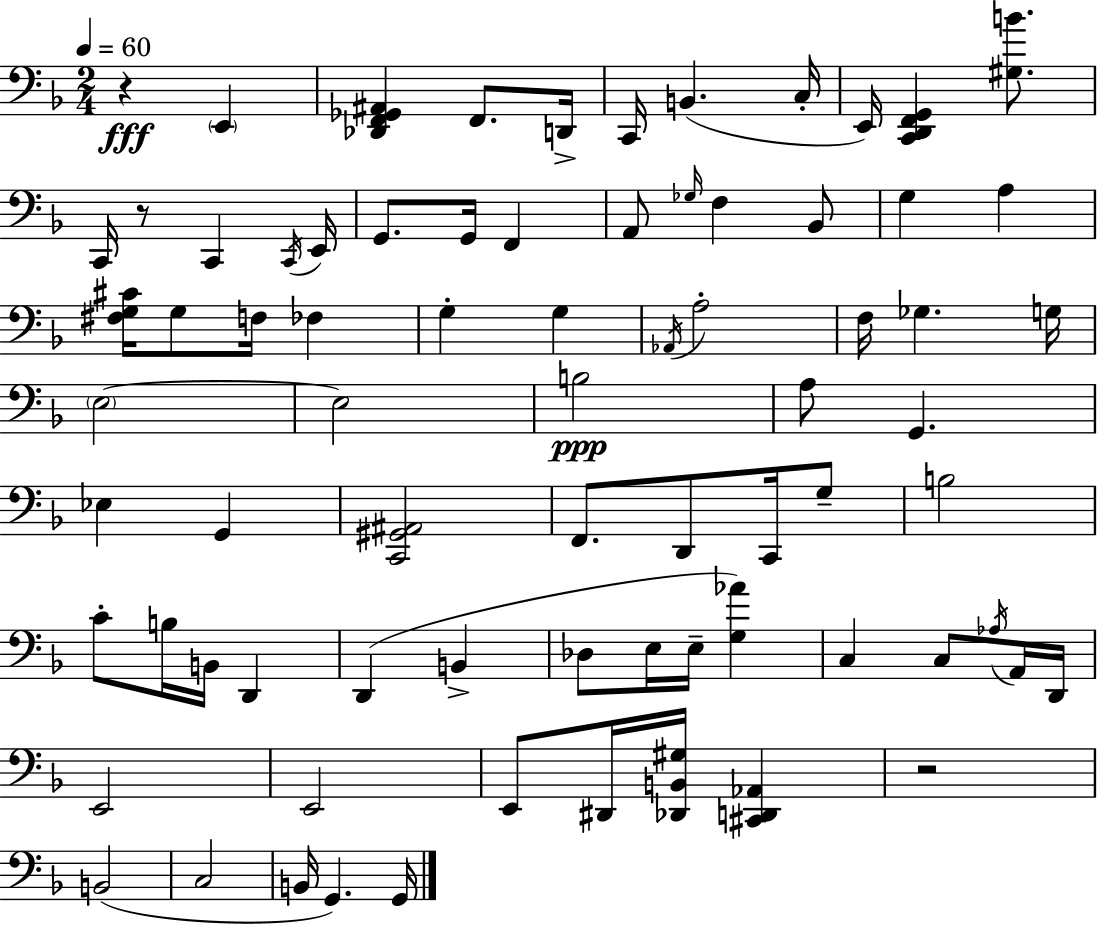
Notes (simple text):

R/q E2/q [Db2,F2,Gb2,A#2]/q F2/e. D2/s C2/s B2/q. C3/s E2/s [C2,D2,F2,G2]/q [G#3,B4]/e. C2/s R/e C2/q {C2/s} E2/s G2/e. G2/s F2/q A2/e {Gb3/s} F3/q Bb2/e G3/q A3/q [F#3,G3,C#4]/s G3/e F3/s Fb3/q G3/q G3/q {Ab2/s} A3/h F3/s Gb3/q. G3/s E3/h E3/h B3/h A3/e G2/q. Eb3/q G2/q [C2,G#2,A#2]/h F2/e. D2/e C2/s G3/e B3/h C4/e B3/s B2/s D2/q D2/q B2/q Db3/e E3/s E3/s [G3,Ab4]/q C3/q C3/e {Ab3/s} A2/s D2/s E2/h E2/h E2/e D#2/s [Db2,B2,G#3]/s [C#2,D2,Ab2]/q R/h B2/h C3/h B2/s G2/q. G2/s